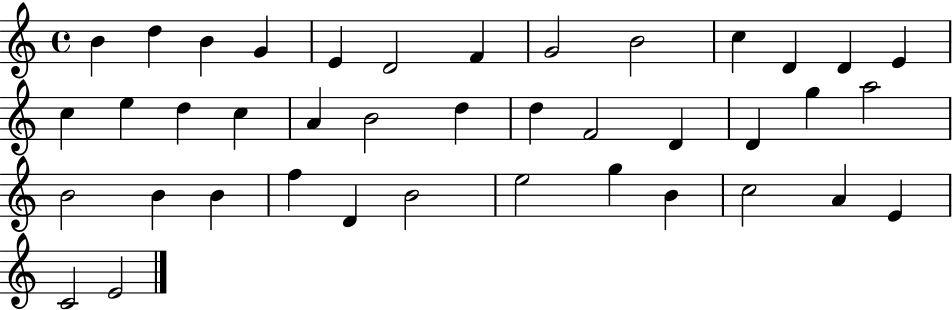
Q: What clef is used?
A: treble